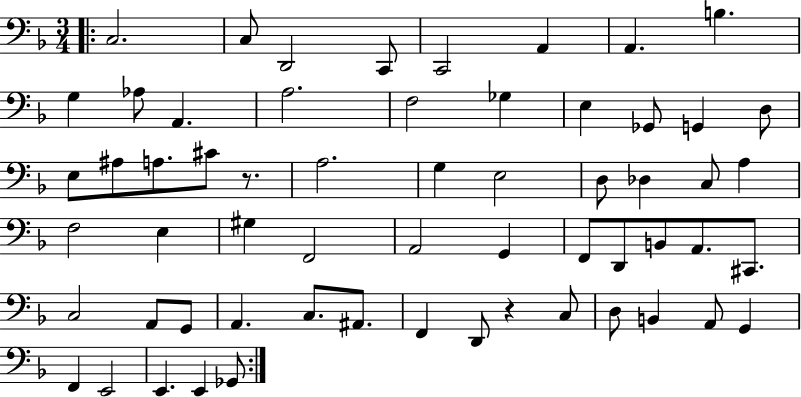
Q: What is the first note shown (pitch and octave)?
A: C3